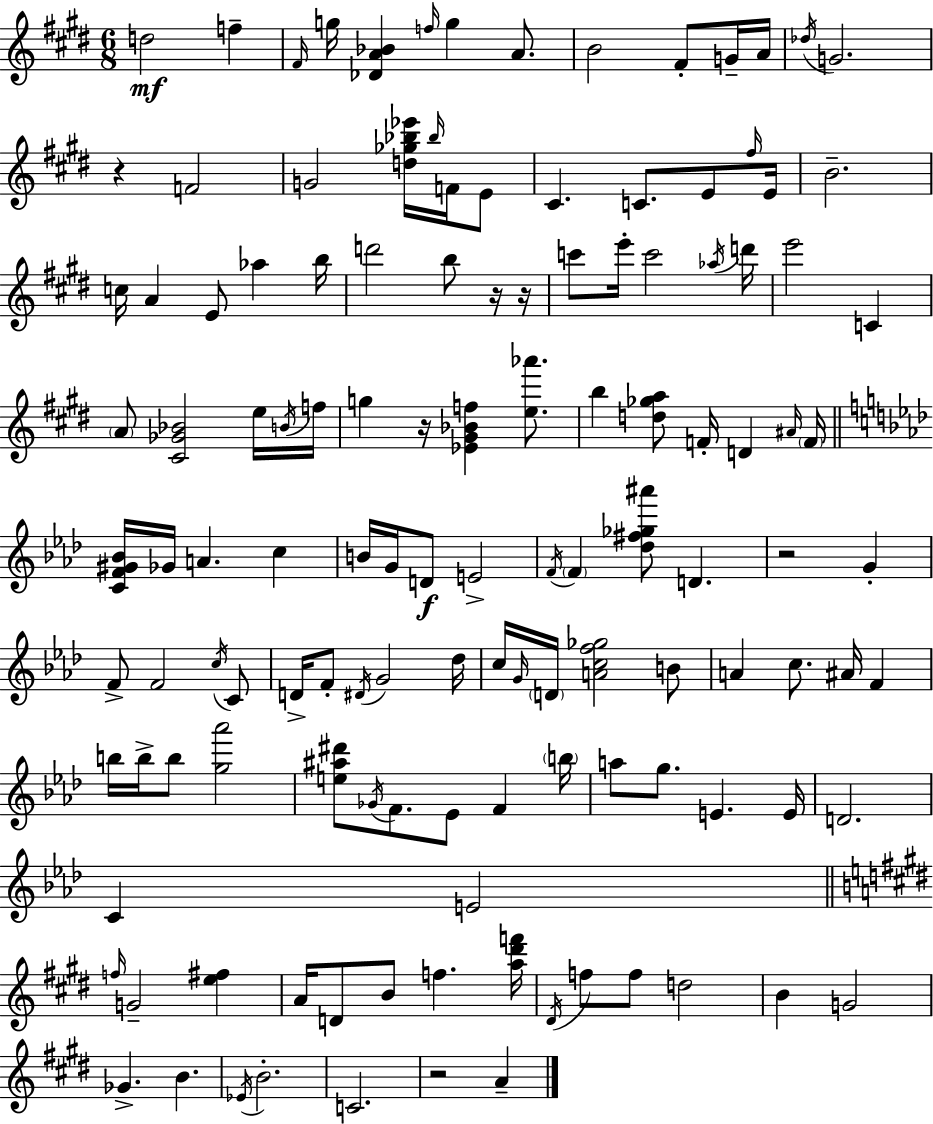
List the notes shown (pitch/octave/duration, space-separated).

D5/h F5/q {F#4/s} G5/s [Db4,A4,Bb4]/q {F5/s} G5/q A4/e. B4/h F#4/e G4/s A4/s {Db5/s} G4/h. R/q F4/h G4/h [D5,Gb5,Bb5,Eb6]/s {Bb5/s} F4/s E4/e C#4/q. C4/e. E4/e {F#5/s} E4/s B4/h. C5/s A4/q E4/e Ab5/q B5/s D6/h B5/e R/s R/s C6/e E6/s C6/h {Ab5/s} D6/s E6/h C4/q A4/e [C#4,Gb4,Bb4]/h E5/s {B4/s} F5/s G5/q R/s [Eb4,G#4,Bb4,F5]/q [E5,Ab6]/e. B5/q [D5,Gb5,A5]/e F4/s D4/q {A#4/s} F4/s [C4,F4,G#4,Bb4]/s Gb4/s A4/q. C5/q B4/s G4/s D4/e E4/h {F4/s} F4/q [Db5,F#5,Gb5,A#6]/e D4/q. R/h G4/q F4/e F4/h {C5/s} C4/e D4/s F4/e {D#4/s} G4/h Db5/s C5/s {G4/s} D4/s [A4,C5,F5,Gb5]/h B4/e A4/q C5/e. A#4/s F4/q B5/s B5/s B5/e [G5,Ab6]/h [E5,A#5,D#6]/e {Gb4/s} F4/e. Eb4/e F4/q B5/s A5/e G5/e. E4/q. E4/s D4/h. C4/q E4/h {F5/s} G4/h [E5,F#5]/q A4/s D4/e B4/e F5/q. [A5,D#6,F6]/s {D#4/s} F5/e F5/e D5/h B4/q G4/h Gb4/q. B4/q. {Eb4/s} B4/h. C4/h. R/h A4/q